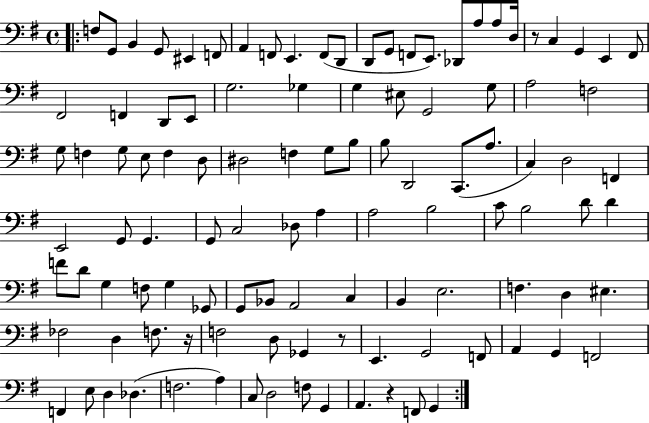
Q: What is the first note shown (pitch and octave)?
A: F3